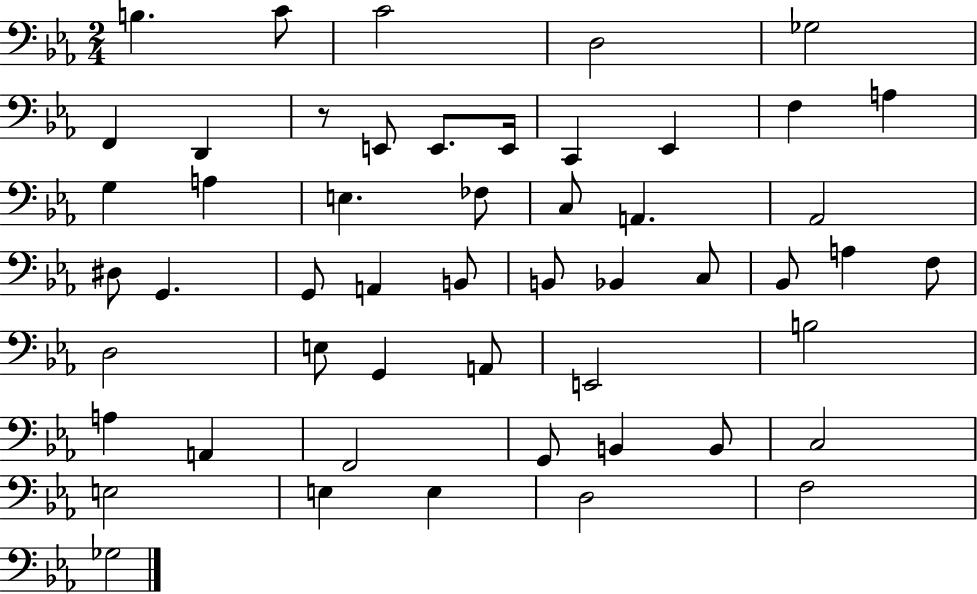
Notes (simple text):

B3/q. C4/e C4/h D3/h Gb3/h F2/q D2/q R/e E2/e E2/e. E2/s C2/q Eb2/q F3/q A3/q G3/q A3/q E3/q. Fb3/e C3/e A2/q. Ab2/h D#3/e G2/q. G2/e A2/q B2/e B2/e Bb2/q C3/e Bb2/e A3/q F3/e D3/h E3/e G2/q A2/e E2/h B3/h A3/q A2/q F2/h G2/e B2/q B2/e C3/h E3/h E3/q E3/q D3/h F3/h Gb3/h